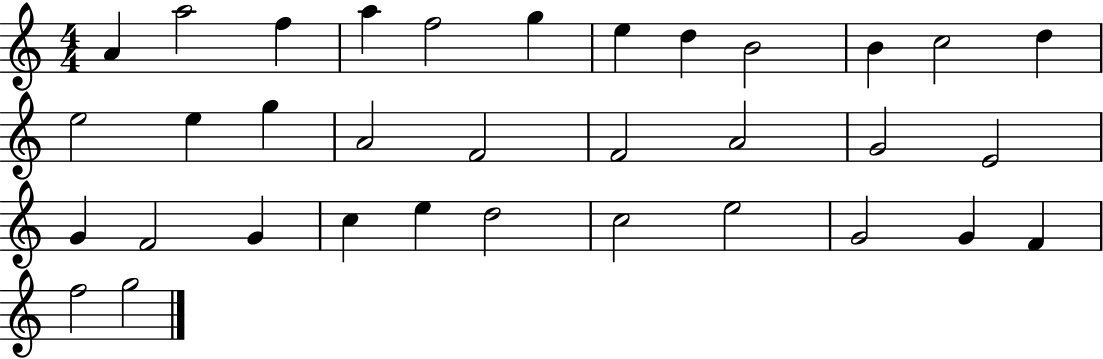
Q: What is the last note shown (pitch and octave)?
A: G5